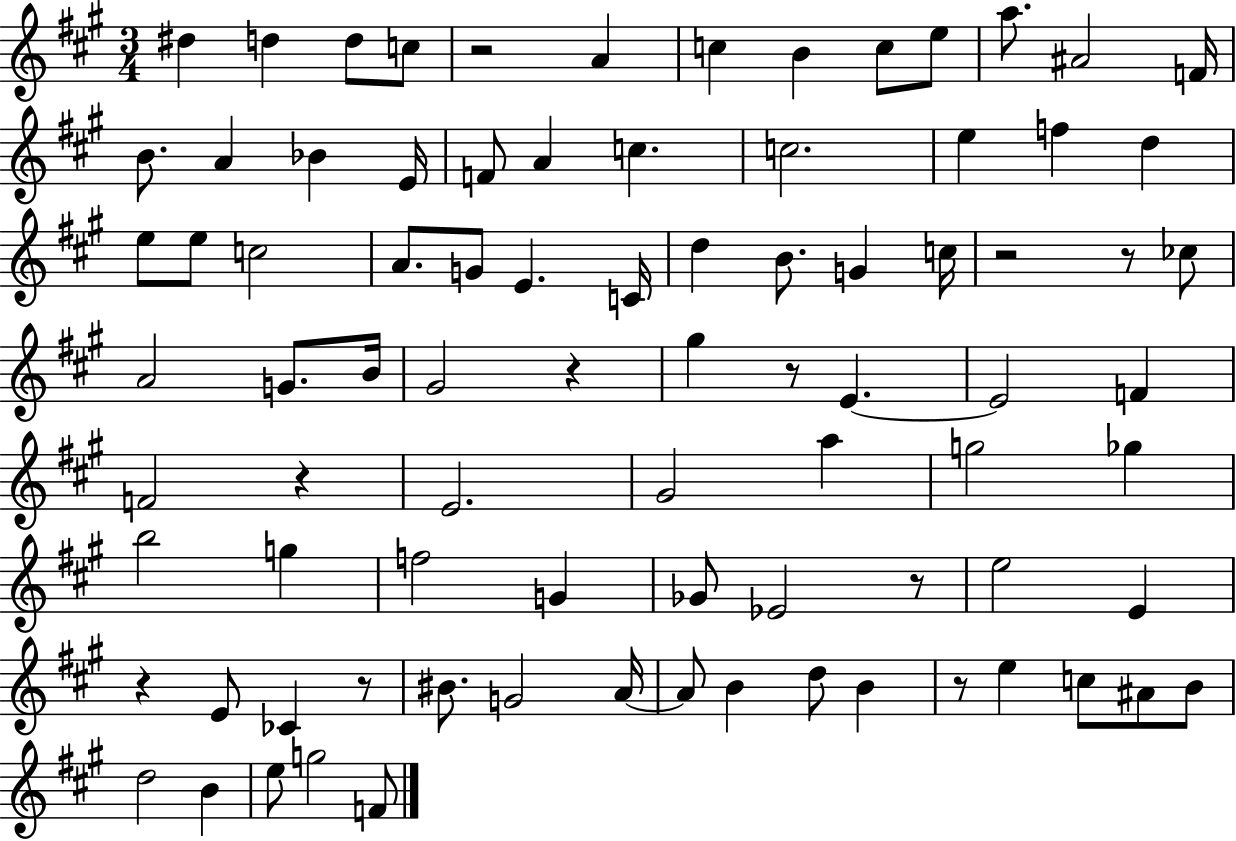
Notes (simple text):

D#5/q D5/q D5/e C5/e R/h A4/q C5/q B4/q C5/e E5/e A5/e. A#4/h F4/s B4/e. A4/q Bb4/q E4/s F4/e A4/q C5/q. C5/h. E5/q F5/q D5/q E5/e E5/e C5/h A4/e. G4/e E4/q. C4/s D5/q B4/e. G4/q C5/s R/h R/e Cb5/e A4/h G4/e. B4/s G#4/h R/q G#5/q R/e E4/q. E4/h F4/q F4/h R/q E4/h. G#4/h A5/q G5/h Gb5/q B5/h G5/q F5/h G4/q Gb4/e Eb4/h R/e E5/h E4/q R/q E4/e Cb4/q R/e B#4/e. G4/h A4/s A4/e B4/q D5/e B4/q R/e E5/q C5/e A#4/e B4/e D5/h B4/q E5/e G5/h F4/e